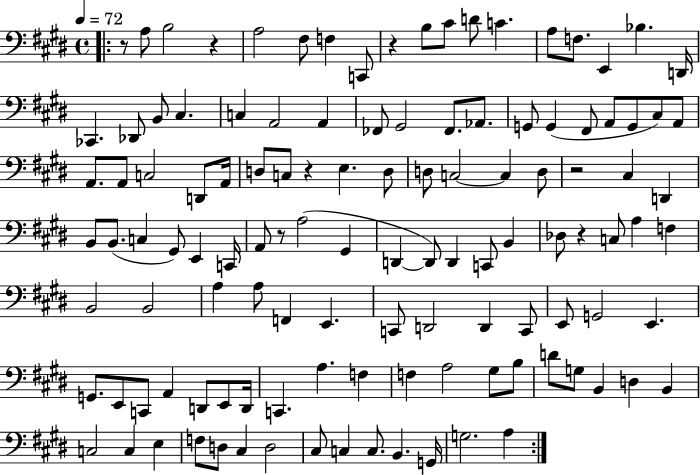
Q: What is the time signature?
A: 4/4